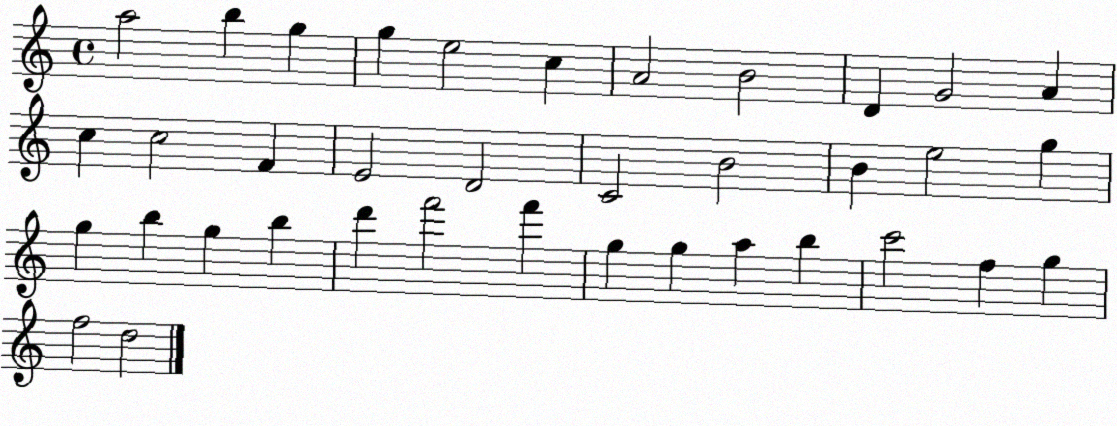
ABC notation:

X:1
T:
M:C
L:1/8
K:C
a4 b2 g2 | g2 e4 c2 | A4 B4 | D2 G4 A2 |
c2 c4 F2 | E4 D4 | C4 B4 | B2 e4 g2 |
g2 b2 g2 b2 | d'2 f'4 f'2 | g2 g2 a2 b2 | c'4 f2 g2 |
f4 d4 |]